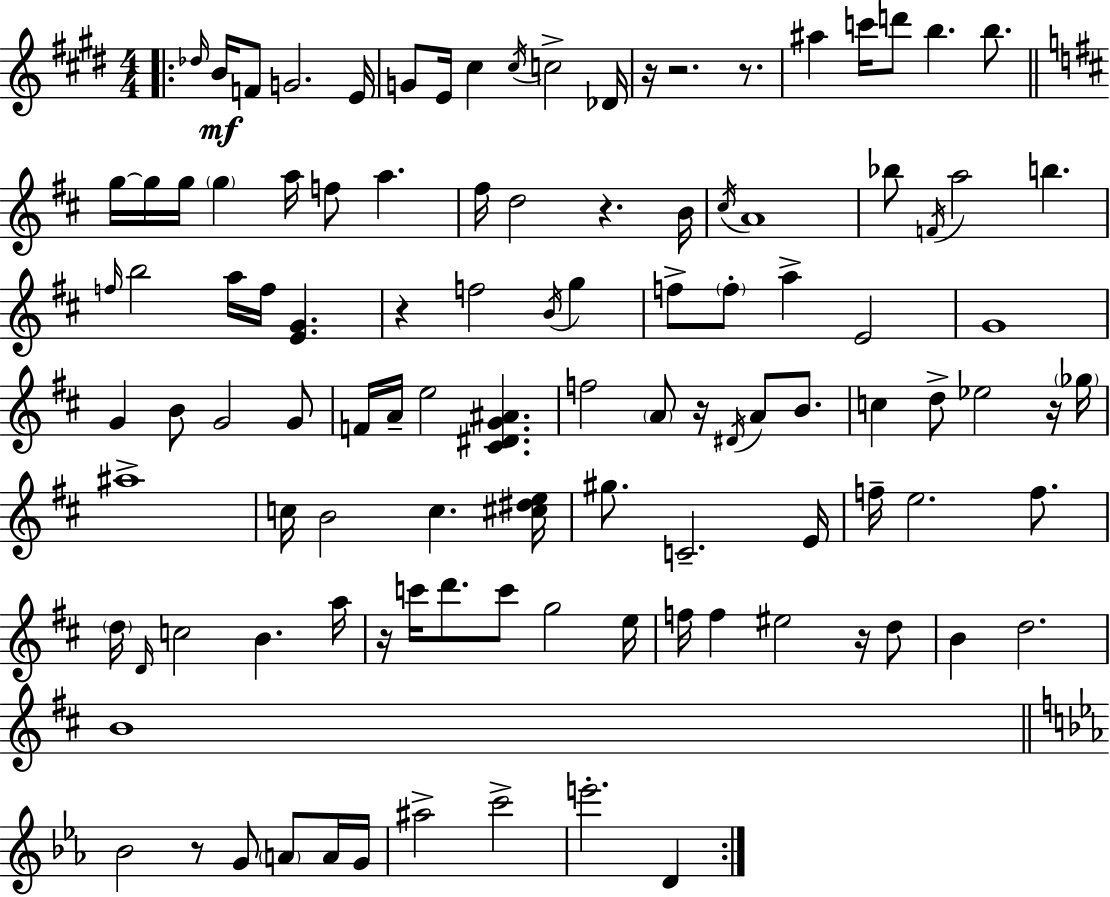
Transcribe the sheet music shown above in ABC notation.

X:1
T:
M:4/4
L:1/8
K:E
|: {_d/2} !mf!B/2 =F =G6 E/2 | =G E/2 c2 {/c/2} !accent!=c4 _D/2 | z/2 z6 z3/2 | ^a2 =c'/2 =d' b3 b3/2 ||
K:D
g/2- g/2 g/2 g2 a/2 =f a3 | f/2 d4 z3 B/2 | {/c/2} A8 | _b {/=F/2} a4 =b3 |
{=f/2} b4 a/2 =f/2 [EG]3 | z2 =f4 {/B/2} g2 | !accent!=f .=f !accent!a2 E4 | G8 |
G2 B G4 G | =F/2 !tenuto!A/2 e4 [C^DG^A]3 | =f4 A z/2 {/^D/2} A B3/2 | =c2 !accent!d _e4 z/2 _g/2 |
!accent!^a8 | =c/2 B4 =c3 [^c^de]/2 | ^g3/2 !tenuto!=C6 E/2 | !tenuto!=f/2 e6 =f3/2 |
d/2 {D/2} =c4 B3 a/2 | z/2 =c'/2 d'3/2 =c' g4 e/2 | =f/2 =f2 ^e4 z/2 d | B2 d6 |
B8 ||
K:Eb
B4 z G =A =A/2 G/2 | !accent!^a4 !accent!c'4 | .=e'6 D2 :|